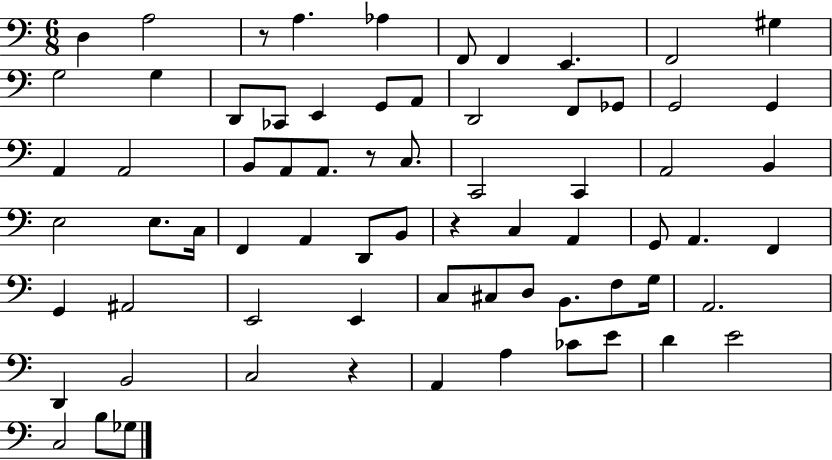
{
  \clef bass
  \numericTimeSignature
  \time 6/8
  \key c \major
  d4 a2 | r8 a4. aes4 | f,8 f,4 e,4. | f,2 gis4 | \break g2 g4 | d,8 ces,8 e,4 g,8 a,8 | d,2 f,8 ges,8 | g,2 g,4 | \break a,4 a,2 | b,8 a,8 a,8. r8 c8. | c,2 c,4 | a,2 b,4 | \break e2 e8. c16 | f,4 a,4 d,8 b,8 | r4 c4 a,4 | g,8 a,4. f,4 | \break g,4 ais,2 | e,2 e,4 | c8 cis8 d8 b,8. f8 g16 | a,2. | \break d,4 b,2 | c2 r4 | a,4 a4 ces'8 e'8 | d'4 e'2 | \break c2 b8 ges8 | \bar "|."
}